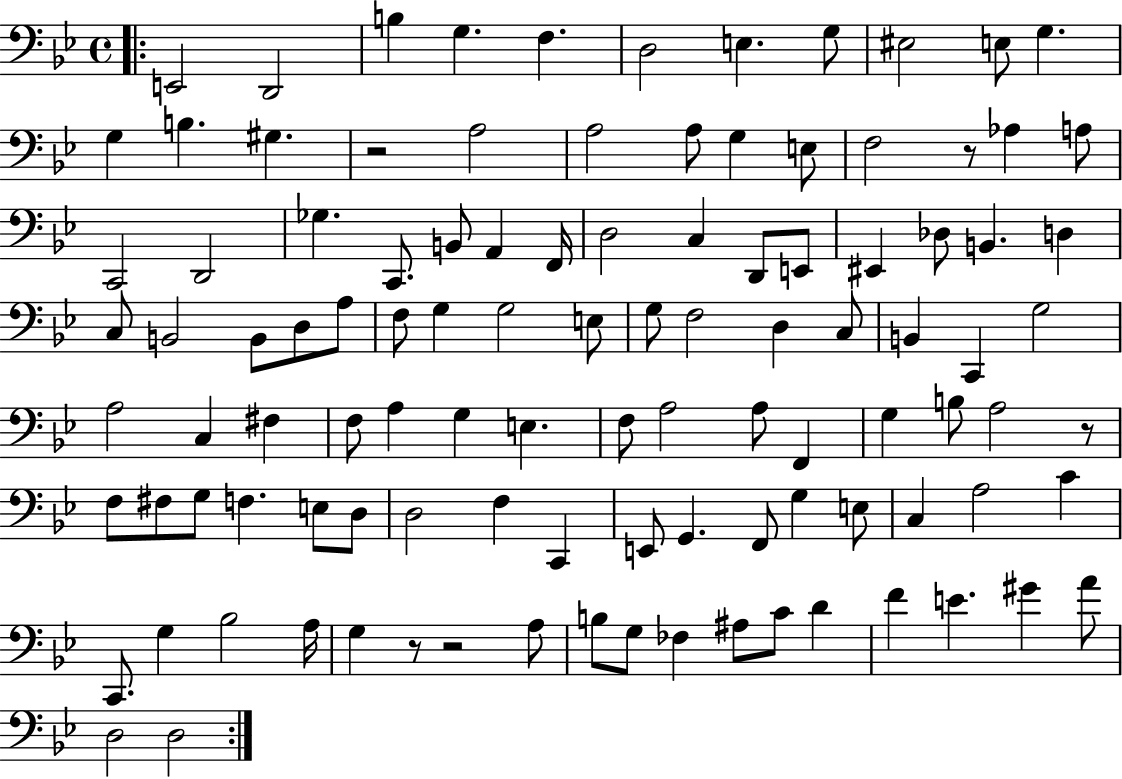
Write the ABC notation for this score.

X:1
T:
M:C
L:1/8
K:Bb clef=bass
|: =E,,4 D,,4 | =B,2 G,3 F,3 | D,4 =E,3 G, | ^E,4 =E, G,3 |
G,2 =B,3 ^G,3 | z4 A,4 | A,4 A, G,2 =E, | F,4 z _A,2 =A, |
C,,4 D,,4 | _G,3 C,,3/2 =B,, A,,2 F,,/2 | D,4 C,2 D,, =E,, | ^E,,2 _D, =B,,3 =D,2 |
C, =B,,4 =B,, D, A, | F, G,2 G,4 =E, | G, F,4 D,2 C, | =B,,2 C,,2 G,4 |
A,4 C,2 ^F,2 | F, A,2 G,2 =E,3 | F, A,4 A, F,,2 | G,2 =B, A,4 z |
F, ^F, G, =F,3 =E, D, | D,4 F,2 C,,2 | =E,, G,,3 F,, G,2 =E, | C,2 A,4 C2 |
C,,3/2 G,2 B,4 A,/2 | G,2 z z4 A, | =B, G, _F,2 ^A, C D2 | F2 =E3 ^G2 A |
D,4 D,4 :|